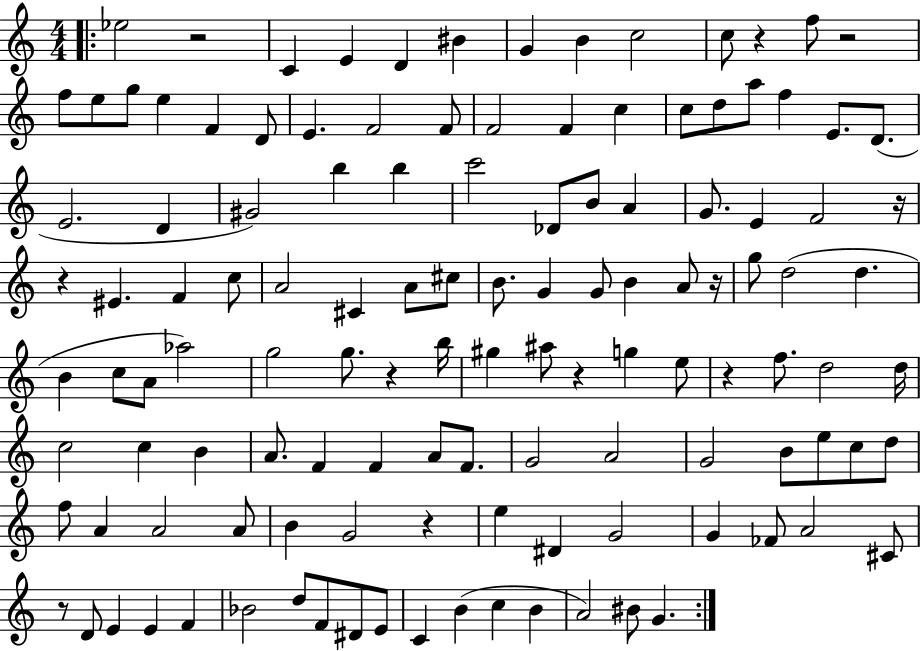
Eb5/h R/h C4/q E4/q D4/q B#4/q G4/q B4/q C5/h C5/e R/q F5/e R/h F5/e E5/e G5/e E5/q F4/q D4/e E4/q. F4/h F4/e F4/h F4/q C5/q C5/e D5/e A5/e F5/q E4/e. D4/e. E4/h. D4/q G#4/h B5/q B5/q C6/h Db4/e B4/e A4/q G4/e. E4/q F4/h R/s R/q E#4/q. F4/q C5/e A4/h C#4/q A4/e C#5/e B4/e. G4/q G4/e B4/q A4/e R/s G5/e D5/h D5/q. B4/q C5/e A4/e Ab5/h G5/h G5/e. R/q B5/s G#5/q A#5/e R/q G5/q E5/e R/q F5/e. D5/h D5/s C5/h C5/q B4/q A4/e. F4/q F4/q A4/e F4/e. G4/h A4/h G4/h B4/e E5/e C5/e D5/e F5/e A4/q A4/h A4/e B4/q G4/h R/q E5/q D#4/q G4/h G4/q Fb4/e A4/h C#4/e R/e D4/e E4/q E4/q F4/q Bb4/h D5/e F4/e D#4/e E4/e C4/q B4/q C5/q B4/q A4/h B#4/e G4/q.